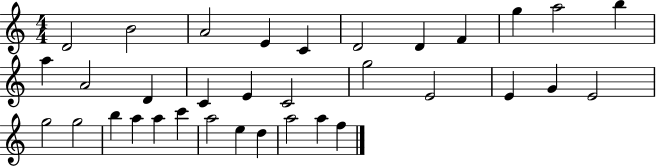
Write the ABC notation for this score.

X:1
T:
M:4/4
L:1/8
K:C
D4 B4 | A4 E2 C2 | D4 D2 F2 | g2 a4 b2 |
a2 A4 D2 | C2 E2 C4 | g4 E4 | E2 G2 E4 |
g4 g4 | b2 a2 a2 c'2 | a4 e2 d2 | a4 a2 f2 |]